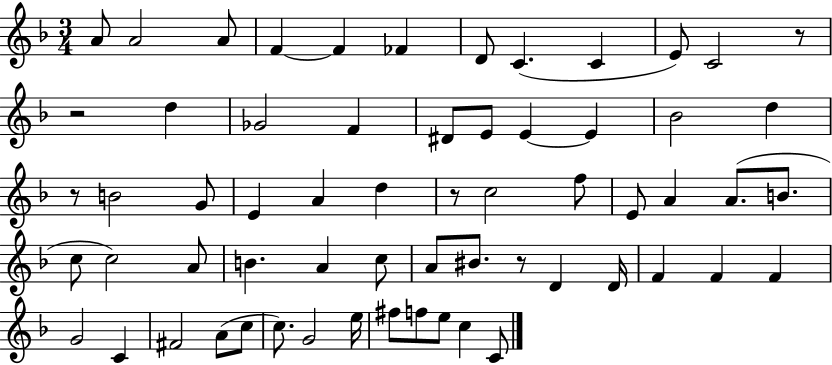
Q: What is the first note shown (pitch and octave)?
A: A4